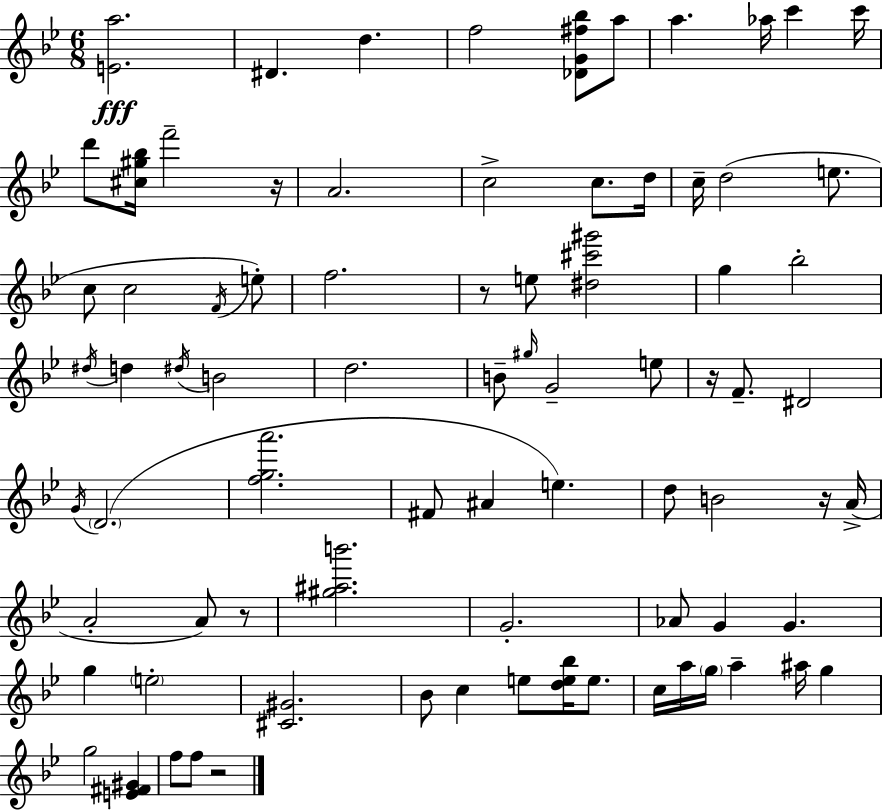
{
  \clef treble
  \numericTimeSignature
  \time 6/8
  \key bes \major
  <e' a''>2.\fff | dis'4. d''4. | f''2 <des' g' fis'' bes''>8 a''8 | a''4. aes''16 c'''4 c'''16 | \break d'''8 <cis'' gis'' bes''>16 f'''2-- r16 | a'2. | c''2-> c''8. d''16 | c''16-- d''2( e''8. | \break c''8 c''2 \acciaccatura { f'16 }) e''8-. | f''2. | r8 e''8 <dis'' cis''' gis'''>2 | g''4 bes''2-. | \break \acciaccatura { dis''16 } d''4 \acciaccatura { dis''16 } b'2 | d''2. | b'8-- \grace { gis''16 } g'2-- e''8 | r16 f'8.-- dis'2 | \break \acciaccatura { g'16 } \parenthesize d'2.( | <f'' g'' a'''>2. | fis'8 ais'4 e''4.) | d''8 b'2 r16 a'16->( | \break a'2-. a'8) r8 | <gis'' ais'' b'''>2. | g'2.-. | aes'8 g'4 g'4. | \break g''4 \parenthesize e''2-. | <cis' gis'>2. | bes'8 c''4 e''8 <d'' e'' bes''>16 e''8. | c''16 a''16 \parenthesize g''16 a''4-- ais''16 g''4 | \break g''2 <e' fis' gis'>4 | f''8 f''8 r2 | \bar "|."
}